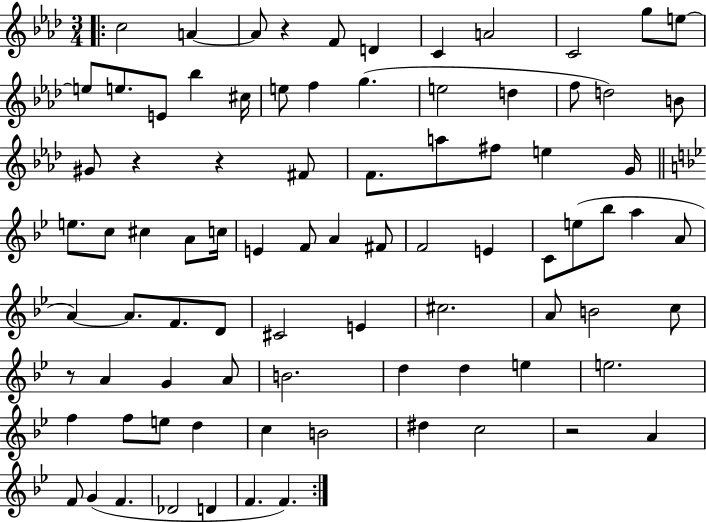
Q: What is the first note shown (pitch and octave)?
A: C5